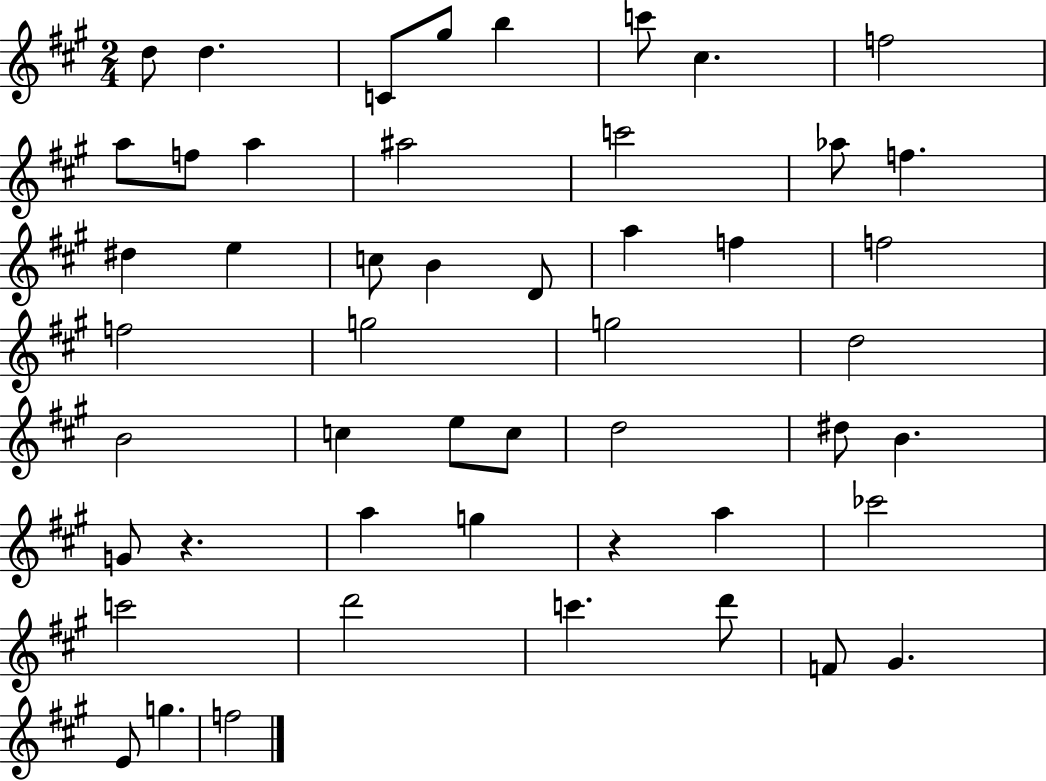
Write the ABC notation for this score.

X:1
T:
M:2/4
L:1/8
K:A
d d3 | =C g b2 | =c' ^c3 | =f4 |
a =f a2 | ^a4 | =c'4 | _a =f3 |
^d2 e2 | =c B2 D | a2 =f2 | =f4 |
=f4 | =g4 | =g4 | d4 |
B4 | =c2 e =c | d4 | ^d B3 |
=G z3 | a2 =g2 | z2 a2 | _c'4 |
=c'4 | d'4 | =c'3 d' | =F G3 |
E =g3 | =f4 |]